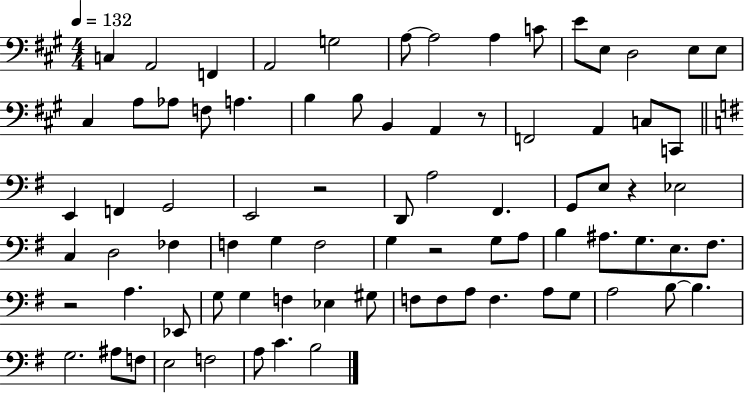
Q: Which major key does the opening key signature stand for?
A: A major